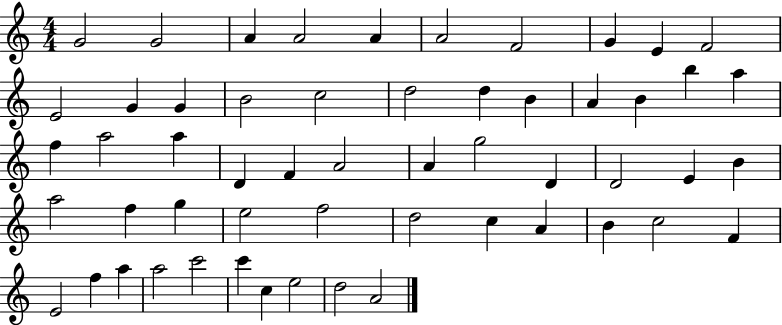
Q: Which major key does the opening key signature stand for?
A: C major